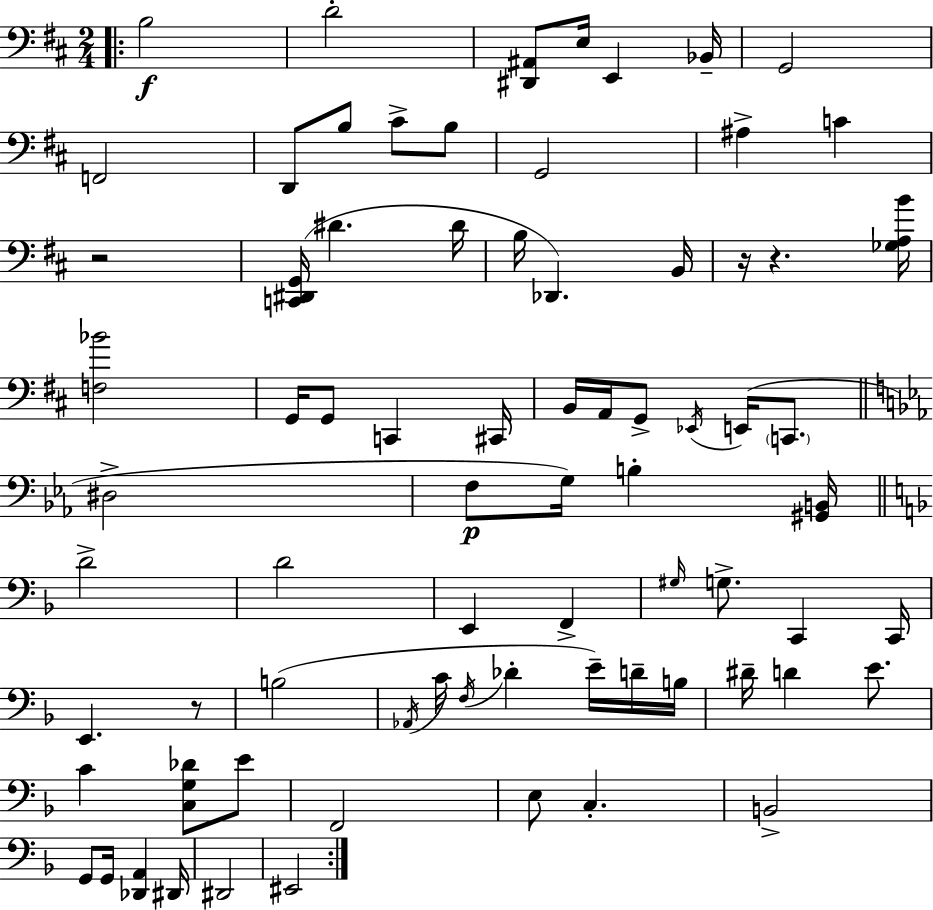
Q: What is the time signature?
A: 2/4